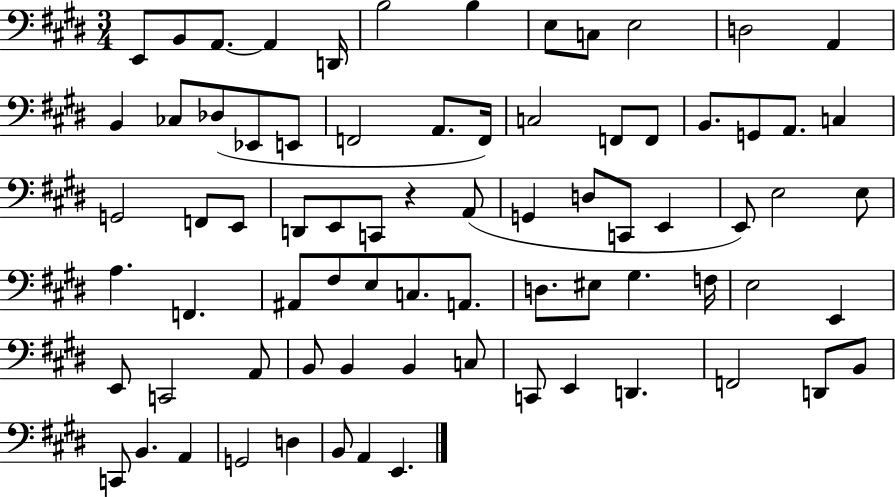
E2/e B2/e A2/e. A2/q D2/s B3/h B3/q E3/e C3/e E3/h D3/h A2/q B2/q Cb3/e Db3/e Eb2/e E2/e F2/h A2/e. F2/s C3/h F2/e F2/e B2/e. G2/e A2/e. C3/q G2/h F2/e E2/e D2/e E2/e C2/e R/q A2/e G2/q D3/e C2/e E2/q E2/e E3/h E3/e A3/q. F2/q. A#2/e F#3/e E3/e C3/e. A2/e. D3/e. E#3/e G#3/q. F3/s E3/h E2/q E2/e C2/h A2/e B2/e B2/q B2/q C3/e C2/e E2/q D2/q. F2/h D2/e B2/e C2/e B2/q. A2/q G2/h D3/q B2/e A2/q E2/q.